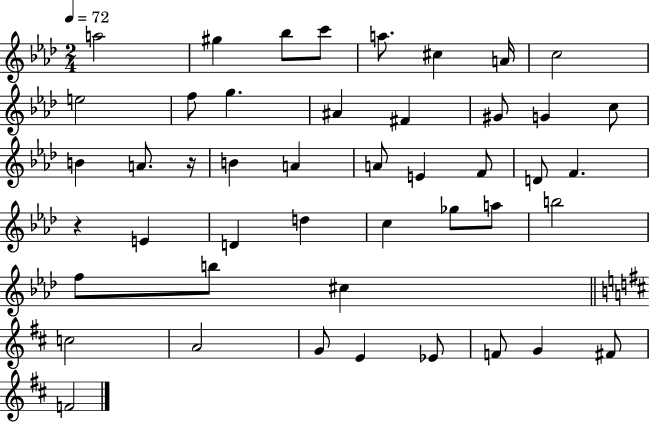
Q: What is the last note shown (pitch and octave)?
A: F4